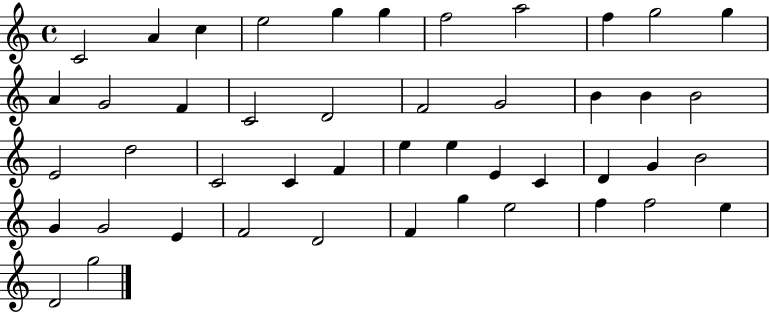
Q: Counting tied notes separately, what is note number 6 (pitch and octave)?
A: G5